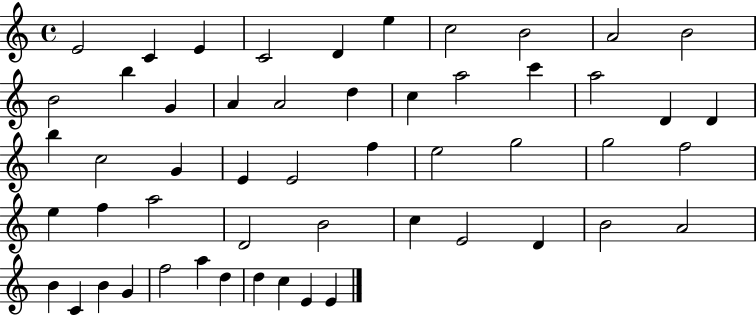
E4/h C4/q E4/q C4/h D4/q E5/q C5/h B4/h A4/h B4/h B4/h B5/q G4/q A4/q A4/h D5/q C5/q A5/h C6/q A5/h D4/q D4/q B5/q C5/h G4/q E4/q E4/h F5/q E5/h G5/h G5/h F5/h E5/q F5/q A5/h D4/h B4/h C5/q E4/h D4/q B4/h A4/h B4/q C4/q B4/q G4/q F5/h A5/q D5/q D5/q C5/q E4/q E4/q